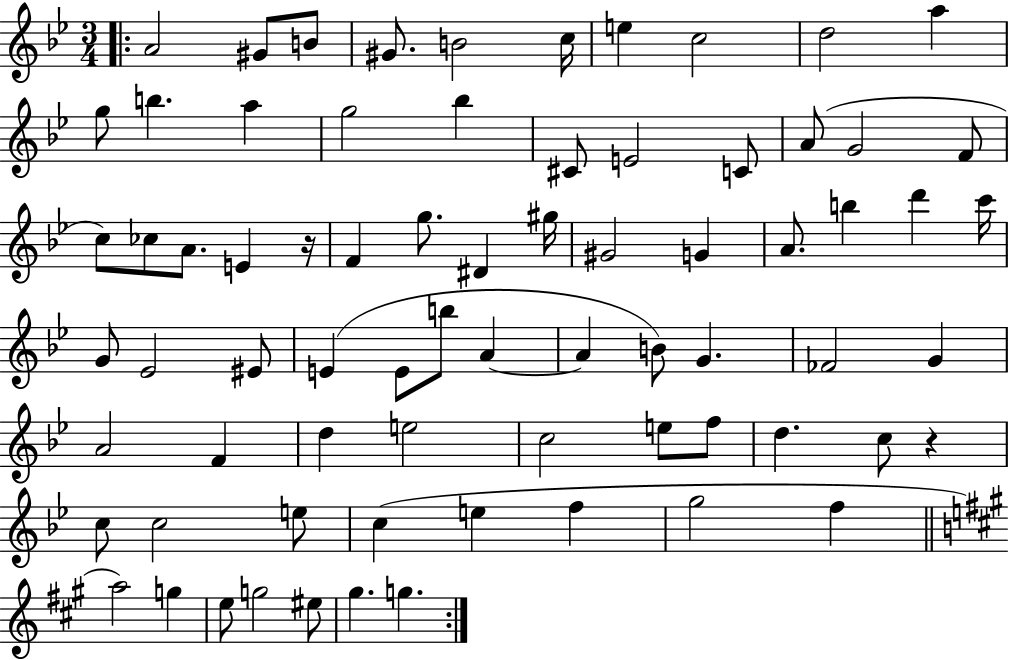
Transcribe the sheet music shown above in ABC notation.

X:1
T:
M:3/4
L:1/8
K:Bb
|: A4 ^G =B | ^G3/2 =B4 c/2 | =e2 c4 | d4 a2 |
g =b3 a2 | g4 b2 | ^C =E4 =C | (A G4 F |
c) _c A3/2 =E2 z/2 | F2 g3/2 ^D2 ^g/2 | ^G4 =G2 | A3/2 =b2 d'2 c'/2 |
G E4 ^E | (=E2 =E =b A2- | A2 =B) G3 | _F4 G2 |
A4 F2 | d2 =e4 | c4 =e f | d3 c z2 |
c c4 =e | (c2 =e2 f2 | g4 f2 ||
K:A
a4) =g2 | e =g4 ^e | g3 =g3 :|